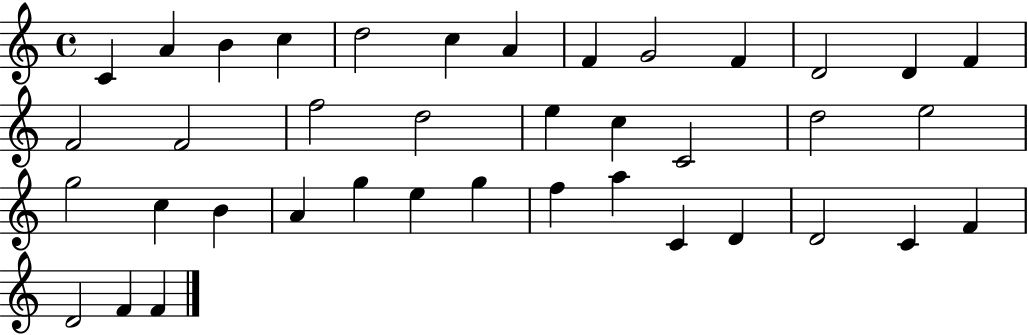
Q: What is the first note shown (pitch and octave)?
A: C4